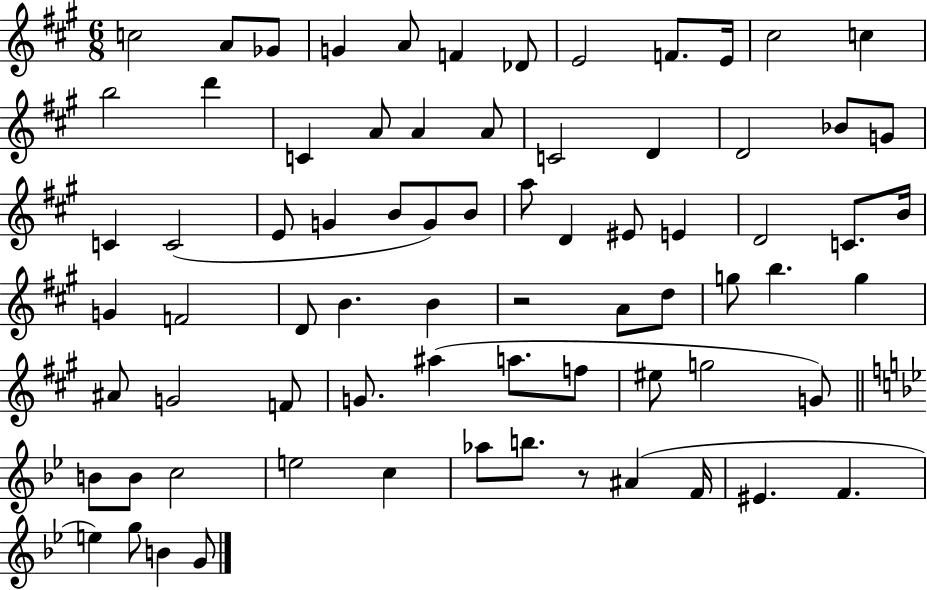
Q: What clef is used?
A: treble